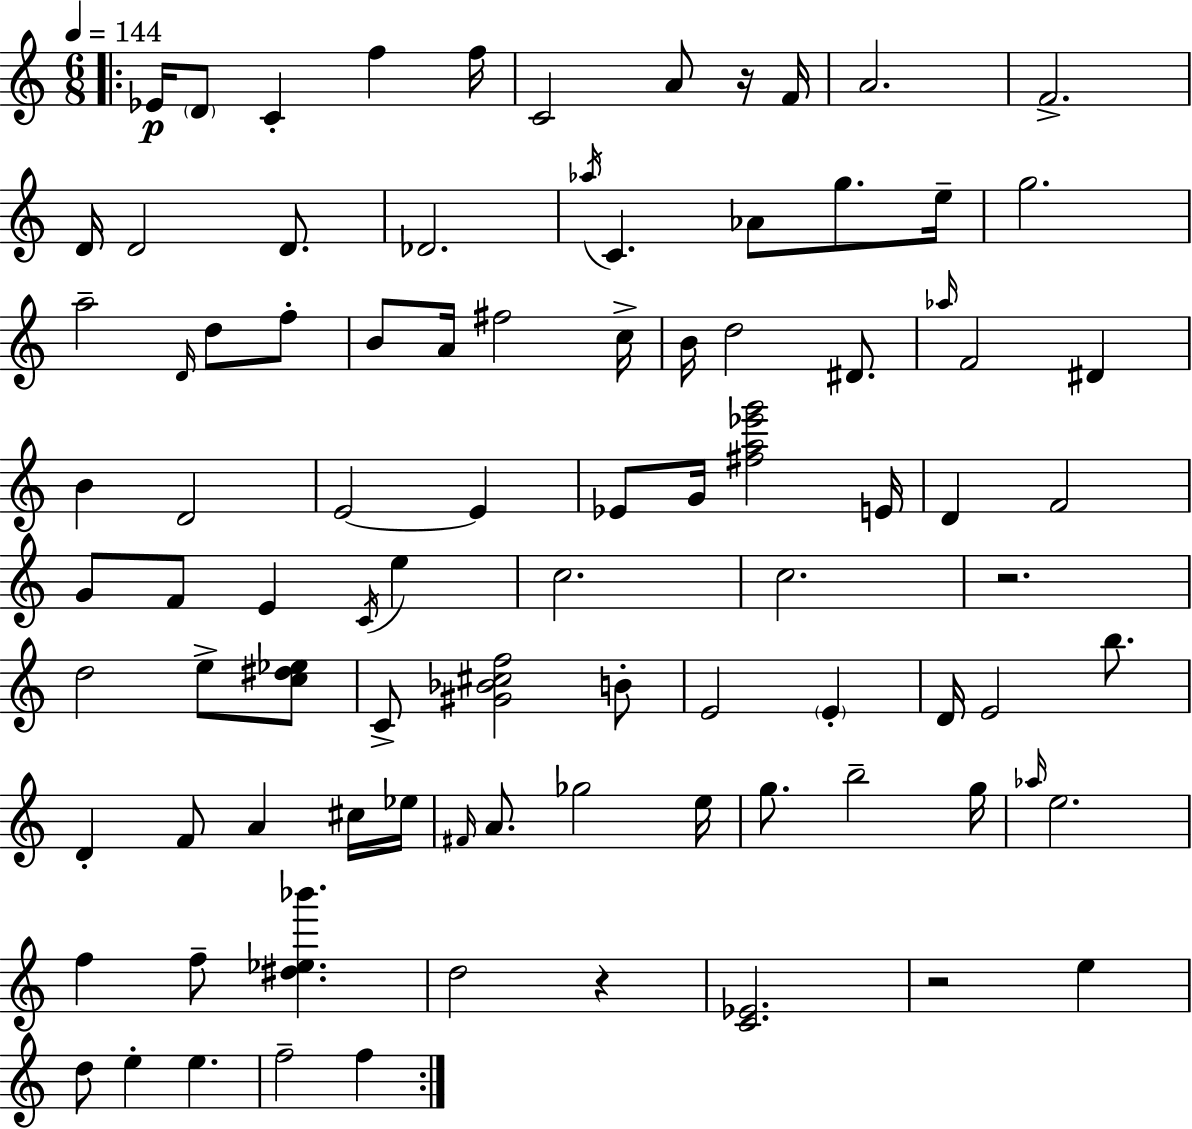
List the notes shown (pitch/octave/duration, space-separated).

Eb4/s D4/e C4/q F5/q F5/s C4/h A4/e R/s F4/s A4/h. F4/h. D4/s D4/h D4/e. Db4/h. {Ab5/s} C4/q. Ab4/e G5/e. E5/s G5/h. A5/h {D4/s} D5/e F5/e B4/e A4/s F#5/h C5/s B4/s D5/h D#4/e. {Ab5/s} F4/h D#4/q B4/q D4/h E4/h E4/q Eb4/e G4/s [F#5,A5,Eb6,G6]/h E4/s D4/q F4/h G4/e F4/e E4/q {C4/s} E5/q C5/h. C5/h. R/h. D5/h E5/e [C5,D#5,Eb5]/e C4/e [G#4,Bb4,C#5,F5]/h B4/e E4/h E4/q D4/s E4/h B5/e. D4/q F4/e A4/q C#5/s Eb5/s {F#4/s} A4/e. Gb5/h E5/s G5/e. B5/h G5/s {Ab5/s} E5/h. F5/q F5/e [D#5,Eb5,Bb6]/q. D5/h R/q [C4,Eb4]/h. R/h E5/q D5/e E5/q E5/q. F5/h F5/q